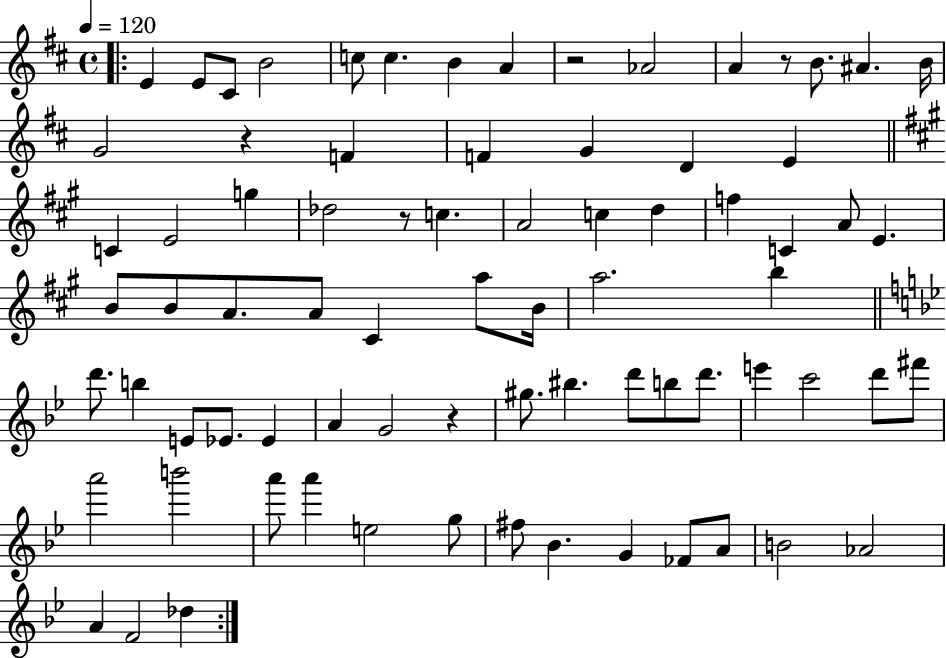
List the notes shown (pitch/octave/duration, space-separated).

E4/q E4/e C#4/e B4/h C5/e C5/q. B4/q A4/q R/h Ab4/h A4/q R/e B4/e. A#4/q. B4/s G4/h R/q F4/q F4/q G4/q D4/q E4/q C4/q E4/h G5/q Db5/h R/e C5/q. A4/h C5/q D5/q F5/q C4/q A4/e E4/q. B4/e B4/e A4/e. A4/e C#4/q A5/e B4/s A5/h. B5/q D6/e. B5/q E4/e Eb4/e. Eb4/q A4/q G4/h R/q G#5/e. B#5/q. D6/e B5/e D6/e. E6/q C6/h D6/e F#6/e A6/h B6/h A6/e A6/q E5/h G5/e F#5/e Bb4/q. G4/q Fb4/e A4/e B4/h Ab4/h A4/q F4/h Db5/q